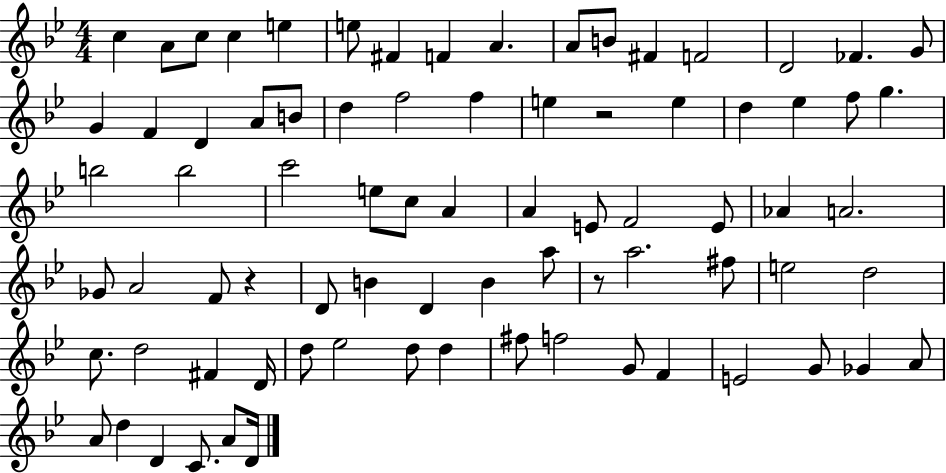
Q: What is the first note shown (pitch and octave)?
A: C5